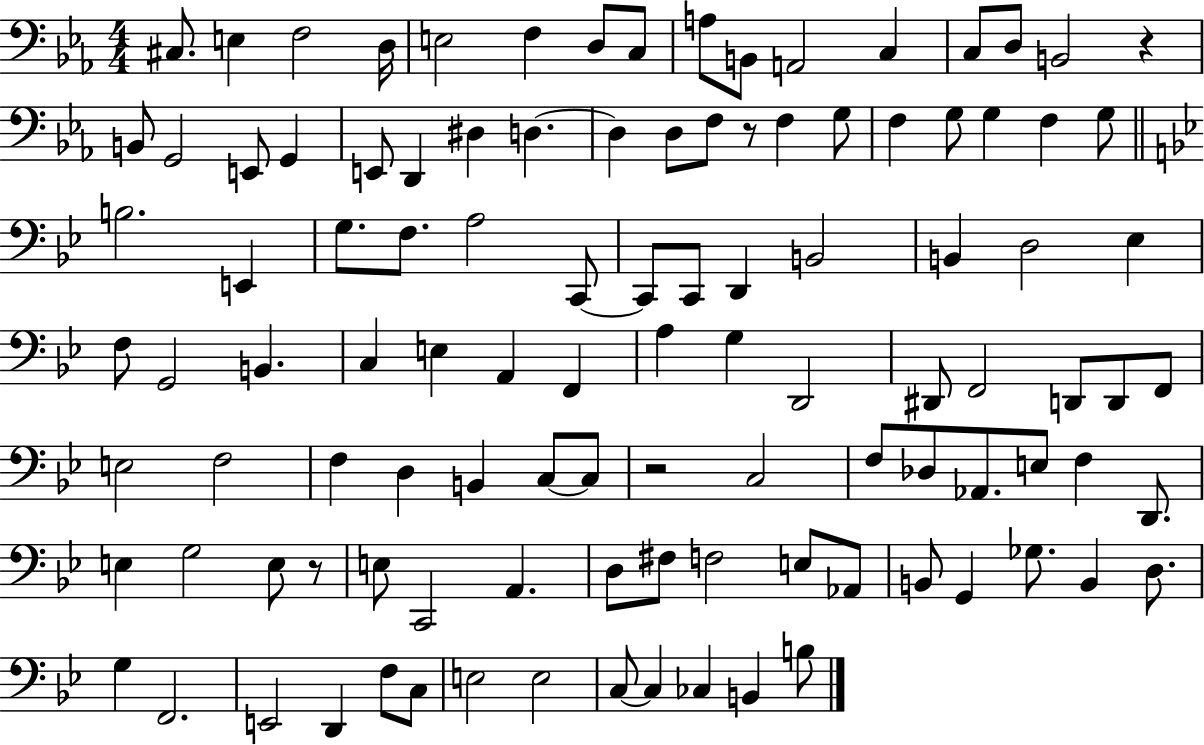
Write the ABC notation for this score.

X:1
T:
M:4/4
L:1/8
K:Eb clef=bass
^C,3/2 =E,2 F,4 D,/2 | =E,4 F,2 D, C, | =A, =B,, =A,,4 C,2 | C, D, =B,,4 z2 |
=B,, G,,4 =E,, G,,2 | =E,, D,,2 ^D,2 =D,3- | D,2 D, F, z F,2 G, | F,2 G, G,2 F,2 G, ||
K:Bb clef=bass
=B,6 =E,,2 | G,3/2 F,3/2 A,4 C,,- | C,, C,, D,,2 =B,,4 | =B,,2 D,4 E,2 |
F, G,,4 =B,,3 | C,2 =E,2 A,,2 F,,2 | A,2 G,2 D,,4 | ^D,, F,,4 =D,, =D,, F,, |
=E,4 F,4 | F,2 D,2 =B,,2 C,- C, | z4 C,4 | F, _D, _A,,3/2 =E, F,2 =D,,3/2 |
=E,2 G,4 =E, z | =E, C,,4 A,,3 | D, ^F, =F,4 =E, _A,, | =B,, G,,2 _G,3/2 =B,,2 D,3/2 |
G,2 F,,6 | =E,,4 D,,2 F, C, | =E,4 =E,4 | C,- C,2 _C,2 =B,,2 =B, |]